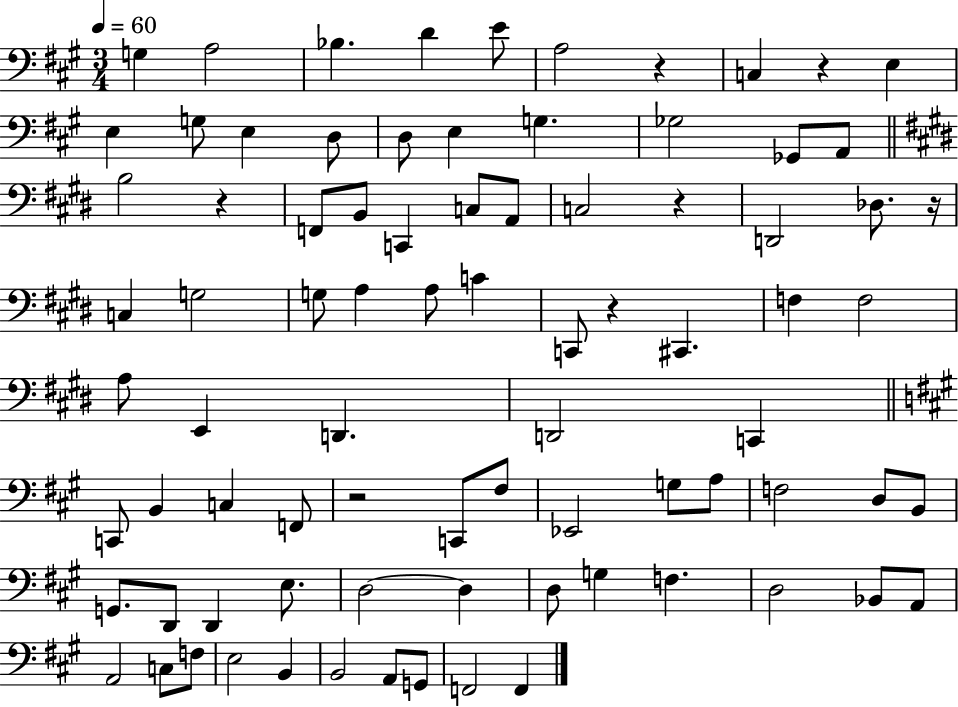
G3/q A3/h Bb3/q. D4/q E4/e A3/h R/q C3/q R/q E3/q E3/q G3/e E3/q D3/e D3/e E3/q G3/q. Gb3/h Gb2/e A2/e B3/h R/q F2/e B2/e C2/q C3/e A2/e C3/h R/q D2/h Db3/e. R/s C3/q G3/h G3/e A3/q A3/e C4/q C2/e R/q C#2/q. F3/q F3/h A3/e E2/q D2/q. D2/h C2/q C2/e B2/q C3/q F2/e R/h C2/e F#3/e Eb2/h G3/e A3/e F3/h D3/e B2/e G2/e. D2/e D2/q E3/e. D3/h D3/q D3/e G3/q F3/q. D3/h Bb2/e A2/e A2/h C3/e F3/e E3/h B2/q B2/h A2/e G2/e F2/h F2/q